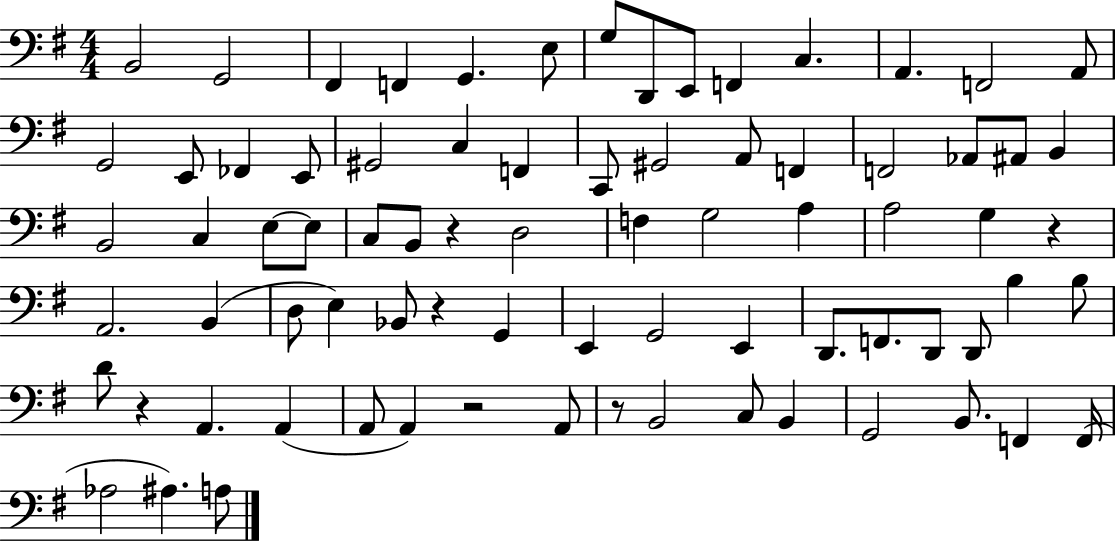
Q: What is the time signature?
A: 4/4